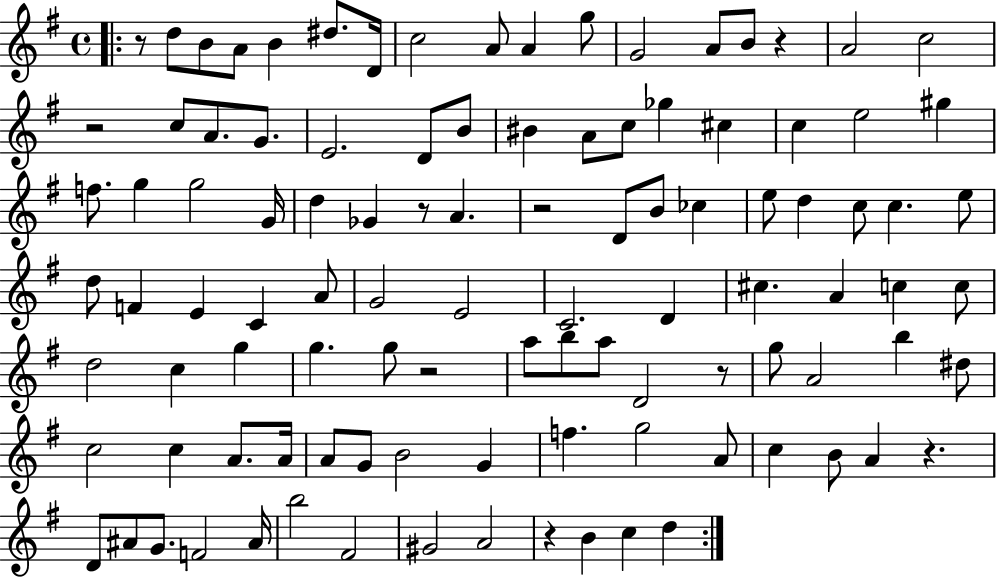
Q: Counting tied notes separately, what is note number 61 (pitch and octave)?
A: G5